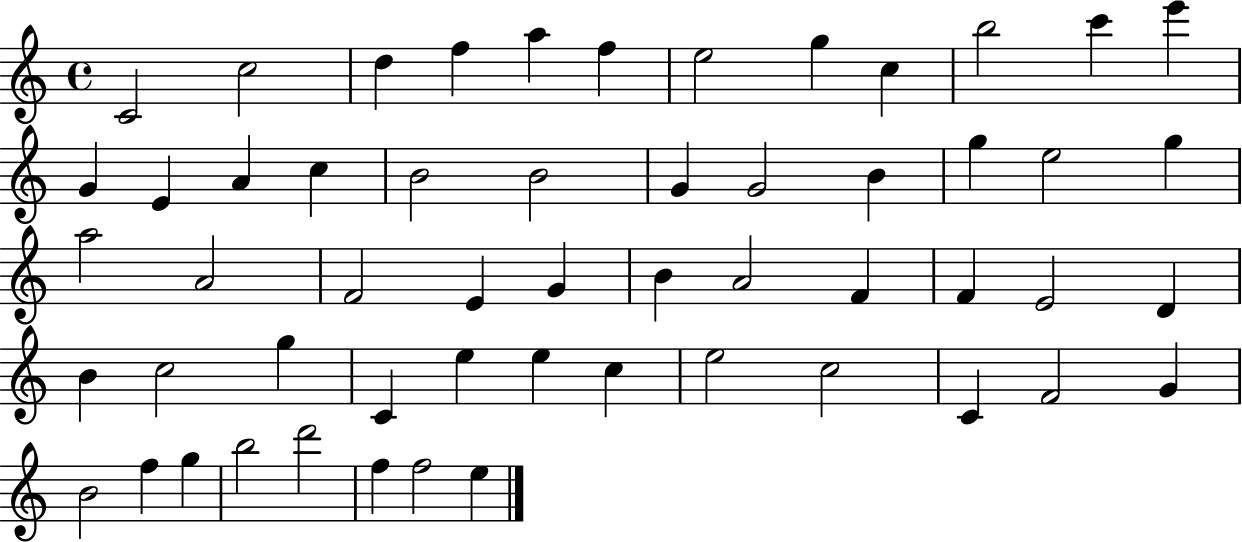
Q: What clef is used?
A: treble